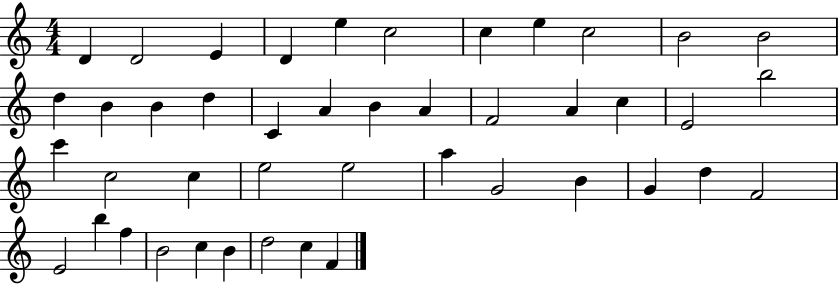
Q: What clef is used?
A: treble